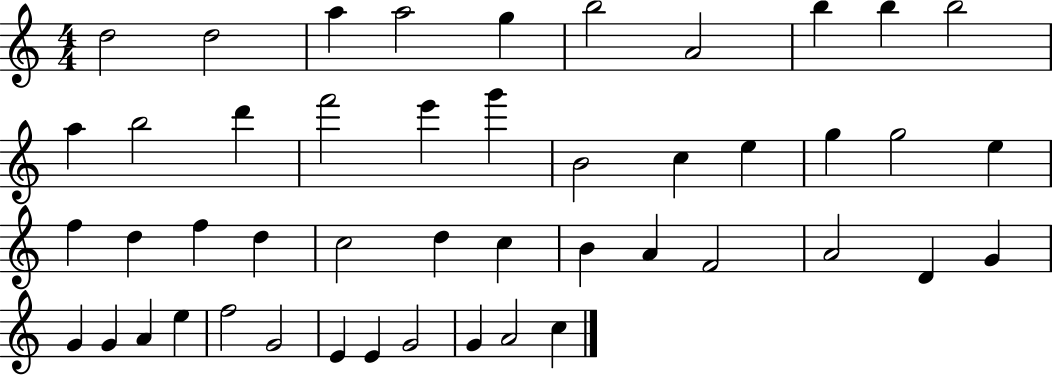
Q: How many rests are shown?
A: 0